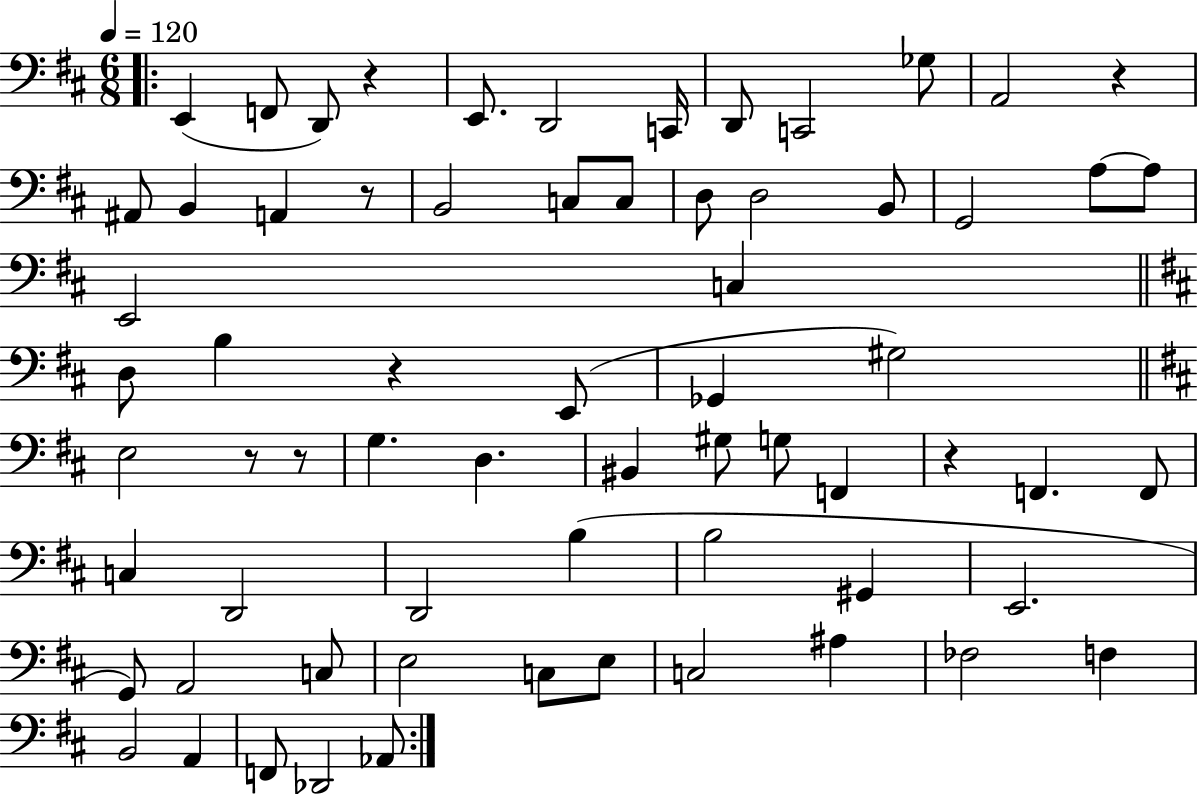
X:1
T:
M:6/8
L:1/8
Q:1/4=120
K:D clef=bass
|: (E,,2 =F,, D,,) z2 | E,,3/2 D,,4 =C,,/2 | D,, =C,,4 _G, | A,,4 z2 |
^A,, B,,2 =A,,2 z | B,,4 =C, =C, | D, D,4 B,, | G,,4 A,- A, |
E,,4 =C,2 ||
K:Bm clef=bass
D, B,2 z2 (E,, | _G,,2 ^G,4) ||
K:D clef=bass
E,4 z z | G,3 D,3 | ^B,,2 ^G, =G, =F,,2 | z2 =F,,3 =F,, |
=C,2 D,,4 | D,,4 (B,2 | B,4 ^G,,2 | E,,6 |
G,,) A,,4 =C, | E,4 =C, E, | =C,4 ^A,2 | _F,4 =F,2 |
B,,4 A,,2 | =F,, _D,,4 _A,, :|